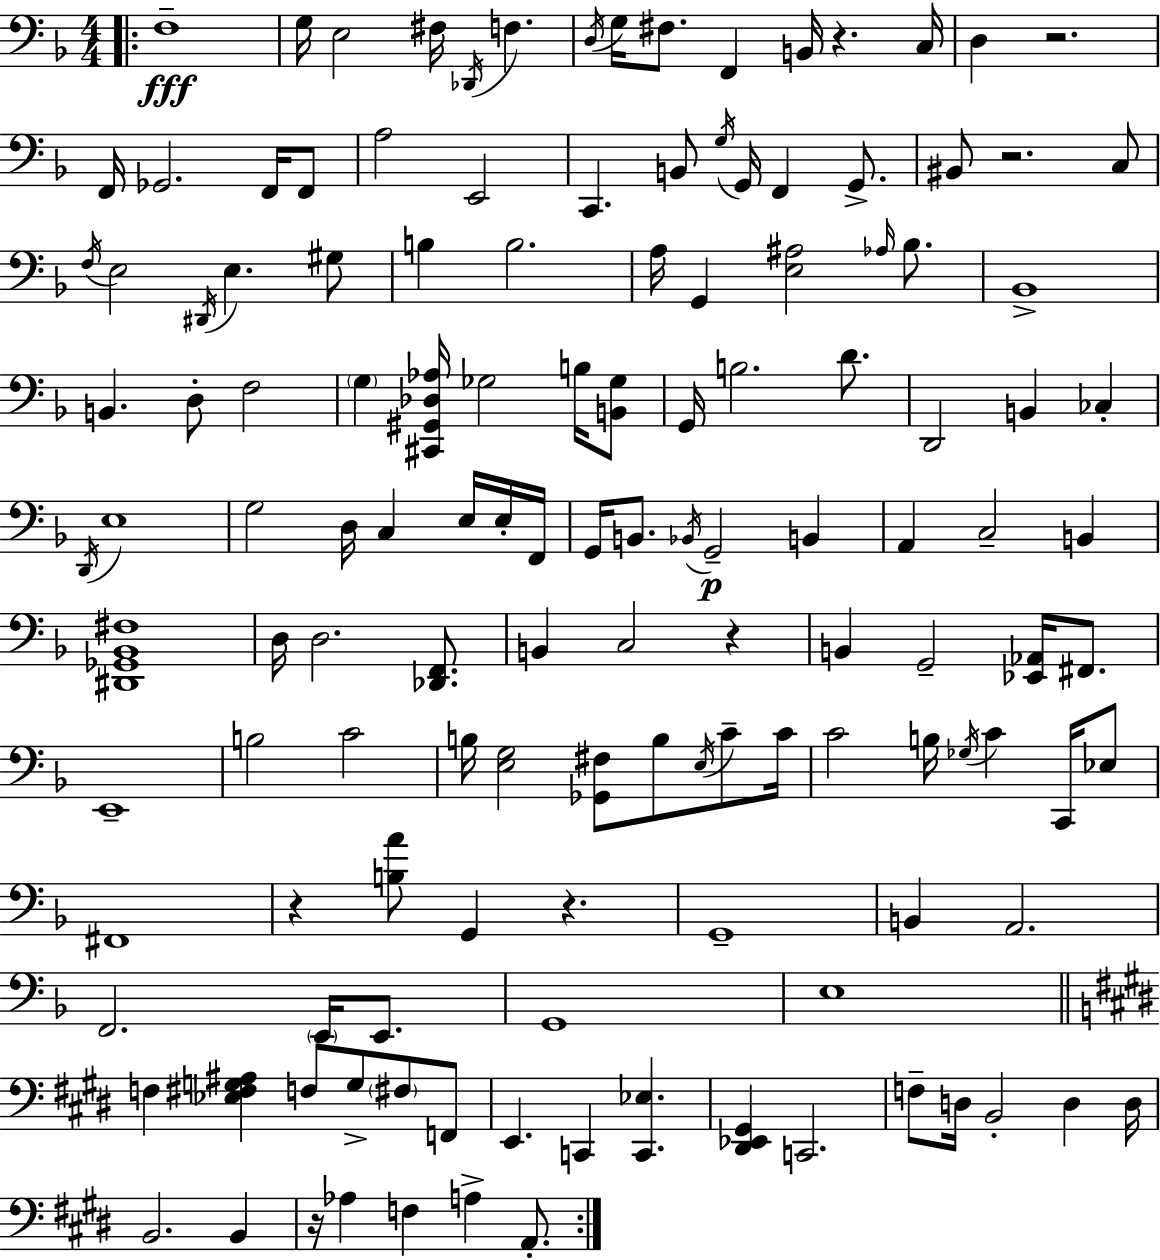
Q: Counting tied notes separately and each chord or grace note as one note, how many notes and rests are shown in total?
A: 136